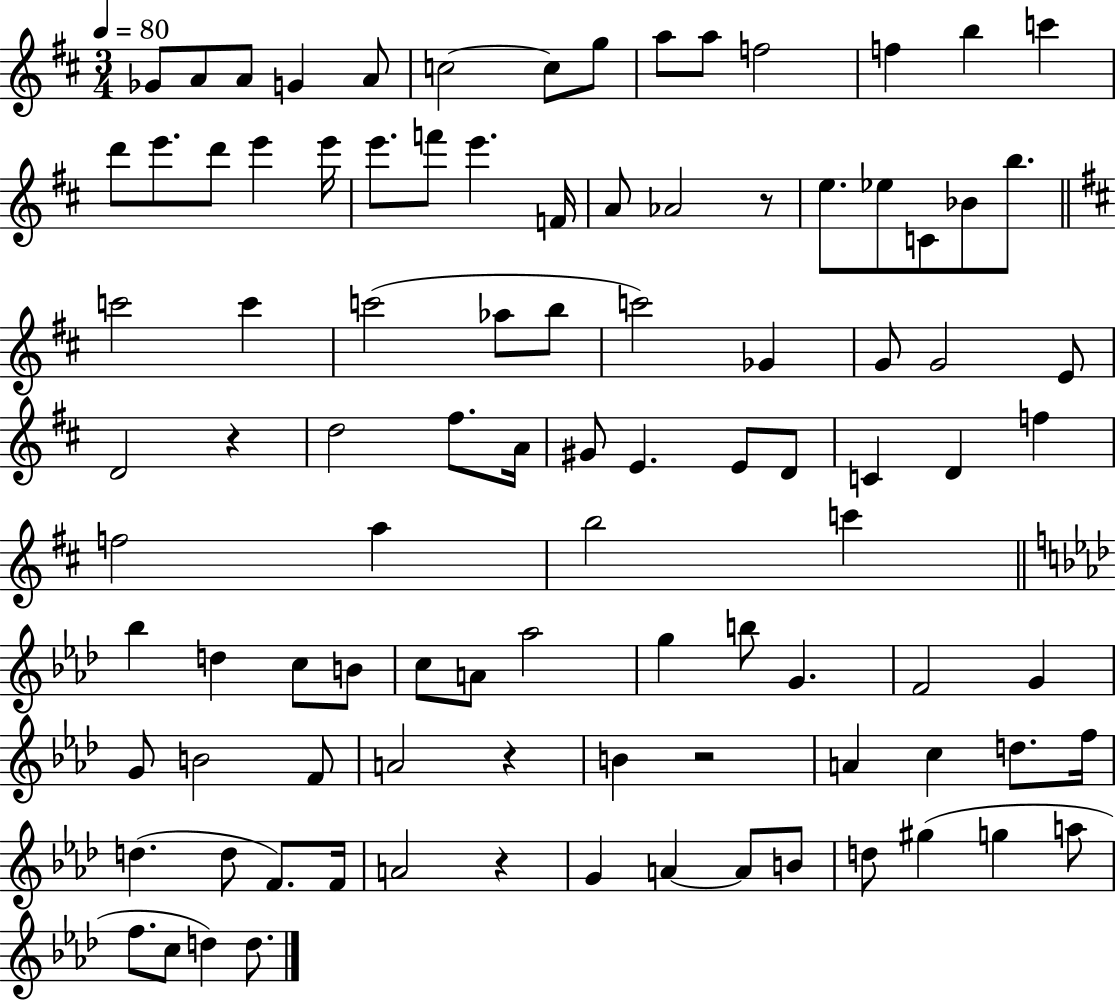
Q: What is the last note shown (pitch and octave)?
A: D5